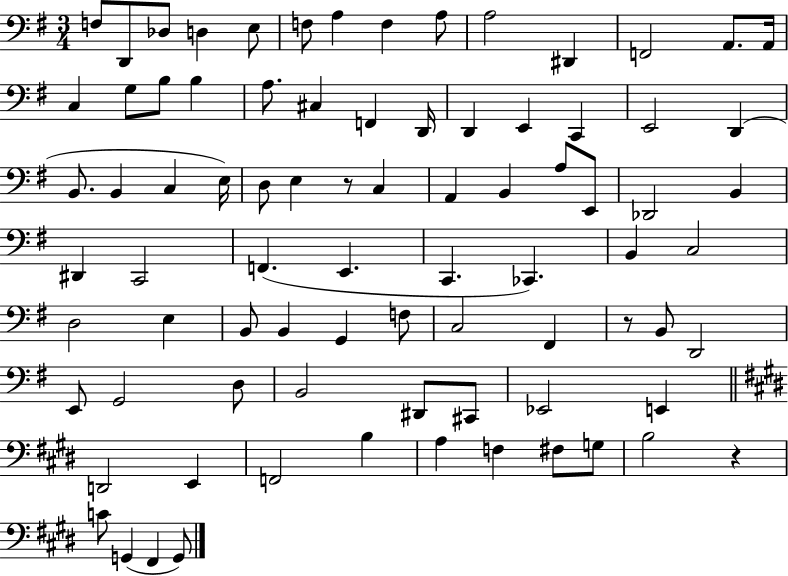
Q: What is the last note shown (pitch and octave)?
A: G2